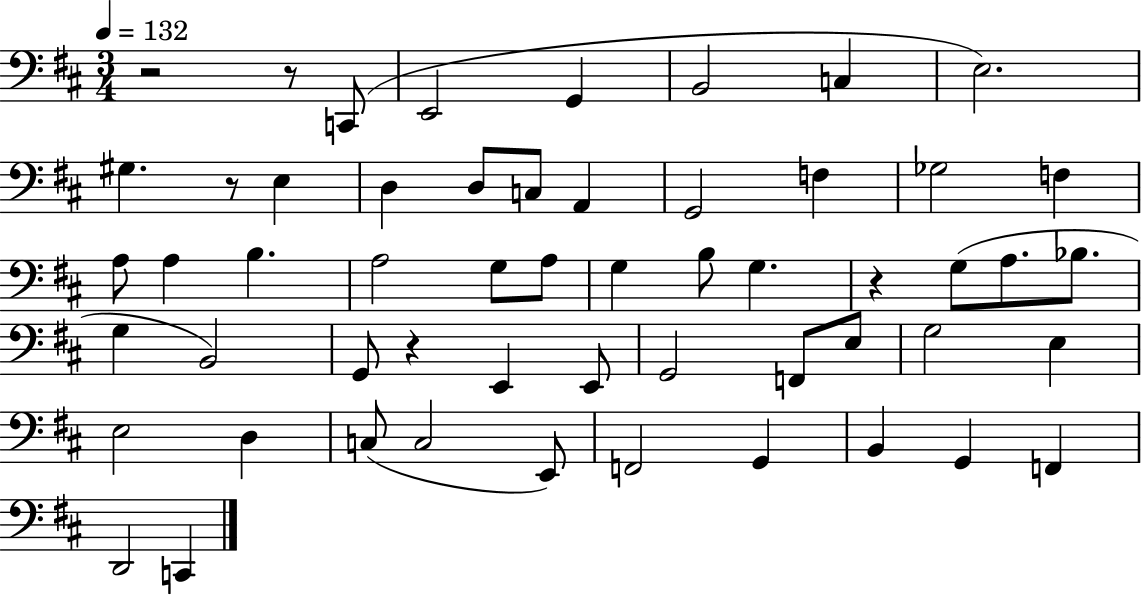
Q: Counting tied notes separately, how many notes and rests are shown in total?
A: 55